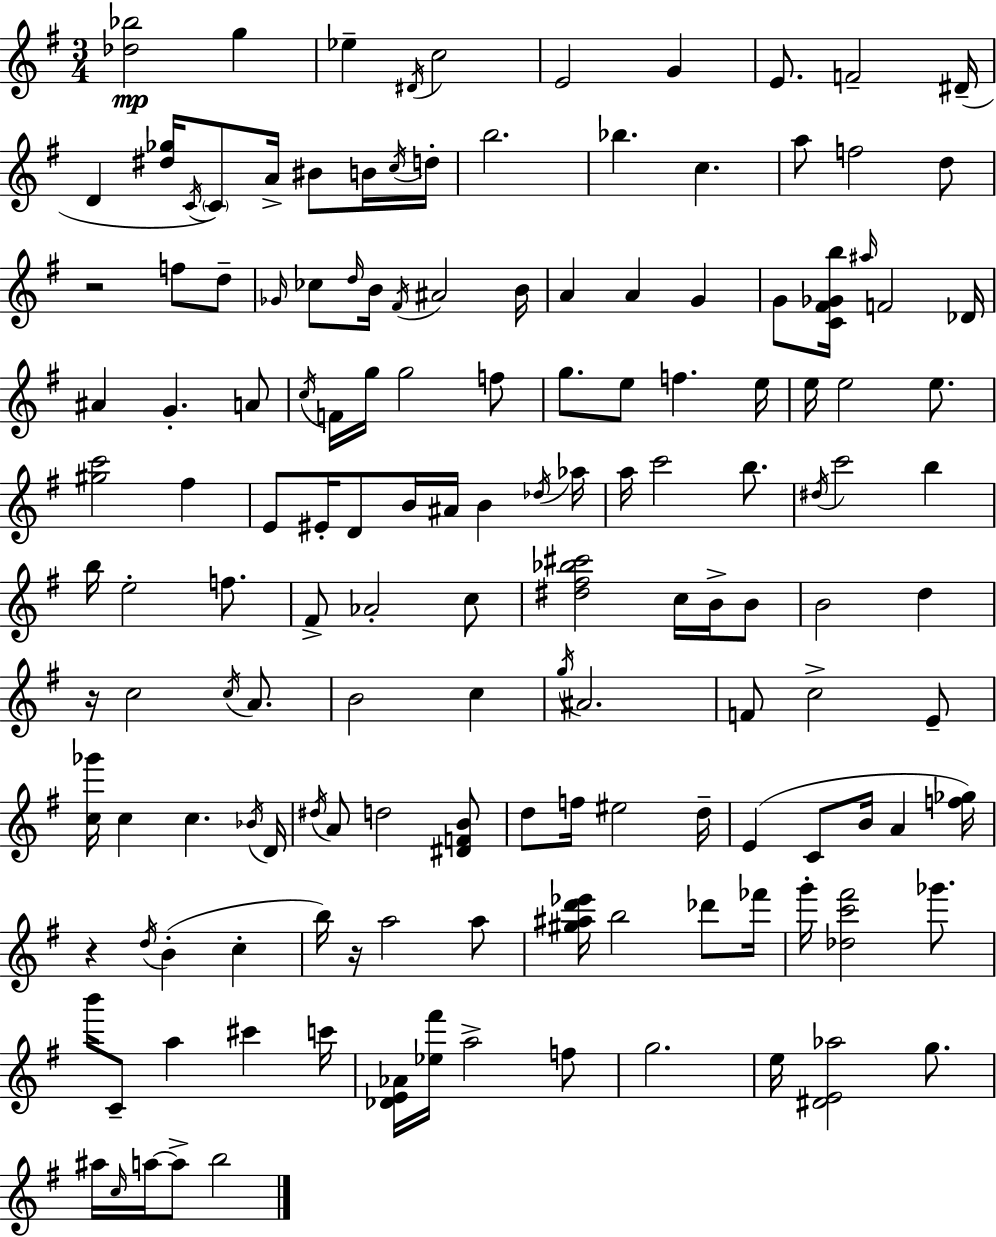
[Db5,Bb5]/h G5/q Eb5/q {D#4/s} C5/h E4/h G4/q E4/e. F4/h D#4/s D4/q [D#5,Gb5]/s {C4/s} C4/e A4/s B#4/e B4/s {C5/s} D5/s B5/h. Bb5/q. C5/q. A5/e F5/h D5/e R/h F5/e D5/e {Gb4/s} Cb5/e {D5/s} B4/s {F#4/s} A#4/h B4/s A4/q A4/q G4/q G4/e [C4,F#4,Gb4,B5]/s {A#5/s} F4/h Db4/s A#4/q G4/q. A4/e {C5/s} F4/s G5/s G5/h F5/e G5/e. E5/e F5/q. E5/s E5/s E5/h E5/e. [G#5,C6]/h F#5/q E4/e E#4/s D4/e B4/s A#4/s B4/q {Db5/s} Ab5/s A5/s C6/h B5/e. {D#5/s} C6/h B5/q B5/s E5/h F5/e. F#4/e Ab4/h C5/e [D#5,F#5,Bb5,C#6]/h C5/s B4/s B4/e B4/h D5/q R/s C5/h {C5/s} A4/e. B4/h C5/q {G5/s} A#4/h. F4/e C5/h E4/e [C5,Gb6]/s C5/q C5/q. {Bb4/s} D4/s {D#5/s} A4/e D5/h [D#4,F4,B4]/e D5/e F5/s E#5/h D5/s E4/q C4/e B4/s A4/q [F5,Gb5]/s R/q {D5/s} B4/q C5/q B5/s R/s A5/h A5/e [G#5,A#5,D6,Eb6]/s B5/h Db6/e Fb6/s G6/s [Db5,C6,F#6]/h Gb6/e. B6/s C4/e A5/q C#6/q C6/s [Db4,E4,Ab4]/s [Eb5,F#6]/s A5/h F5/e G5/h. E5/s [D#4,E4,Ab5]/h G5/e. A#5/s {C5/s} A5/s A5/e B5/h